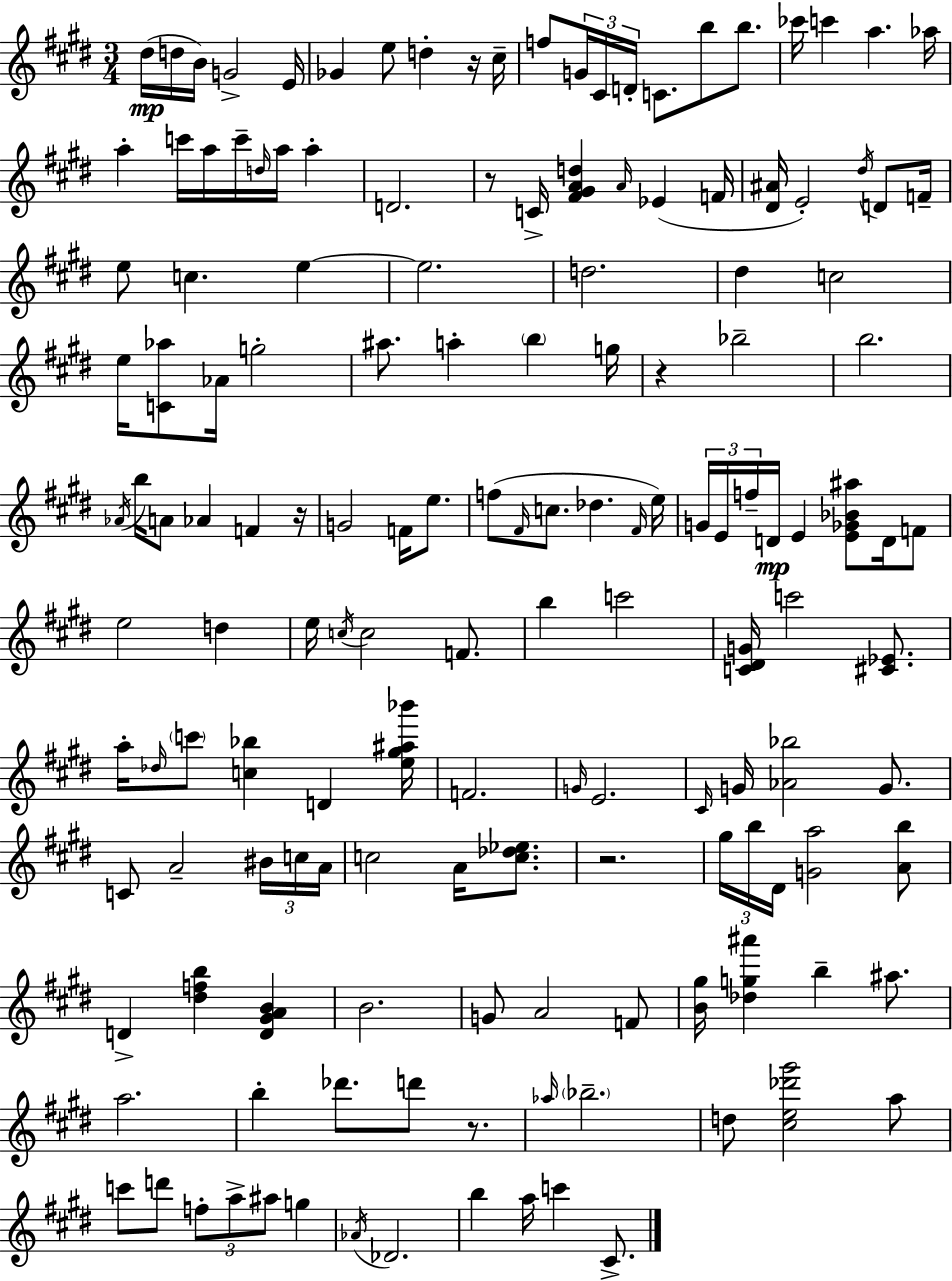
X:1
T:
M:3/4
L:1/8
K:E
(!mp!d/2 =d/2 B/2) !accent!=G4 E/2 | _G2 e .=d2 z/2 !tenuto!c/2 | =f (3=G/2 C/2 .=D/2 =C3/2 b b3/2 | _c'/2 =c'2 a3 _a/2 |
.a2 =c'/2 a/2 !tenuto!=c'/2 {=d/2} a/2 .a2 | =D6 | z !accent!=C/2 [FGA=d]2 {A/2} (_E2 =F/2 | [D^A]/2 .E4) {/d/2} =D !tenuto!=F/2 |
e =c3 e2- | e6 | =d6 | d2 =c4 |
e/2 [=C_a] _A/2 .=g4 | ^a3/2 .=a2 b2 =g/2 | z2 !tenuto!_b4 | b6 |
{/_A/2} b/2 =A _A2 =F2 z/2 | =G4 =F/2 e3/2 | (=f {^F/2} =c3/2 _d3 {^F/2} e/2) | (3=G/2 E/2 !tenuto!=f/2 !mp!=D/2 E2 [E_G_B^a] =D/2 =F |
e4 =d2 | e/2 {/=c/2} =c4 =F3/2 | b2 =c'4 | [=CD=G]/2 =c'4 [^C_E]3/2 |
.a/2 {_d/2} =c' [=c_b]2 =D2 [eg^a_b']/2 | =F6 | {=G/2} E6 | {C/2} =G/2 [_A_b]4 =G3/2 |
=C !tenuto!A4 (3^B/2 =c/2 A/2 | =c4 A/2 [=c_d_e]3/2 | z6 | (3g/2 b/2 D/2 [=Ga]4 [Ab] |
!accent!=D2 [^d=fb]2 [=DGAB]2 | B6 | =G A4 =F | [Bg]/2 [_d=g^a']2 !tenuto!b2 ^a3/2 |
a6 | .b2 _d'3/2 =d' z3/2 | {_a/2} !tenuto!_b6 | =d [ce_d'g']4 a |
=c' =d' (3.=f !accent!a ^a =g2 | {/_A/2} _D6 | b2 a/2 =c'2 !accent!^C3/2 |]